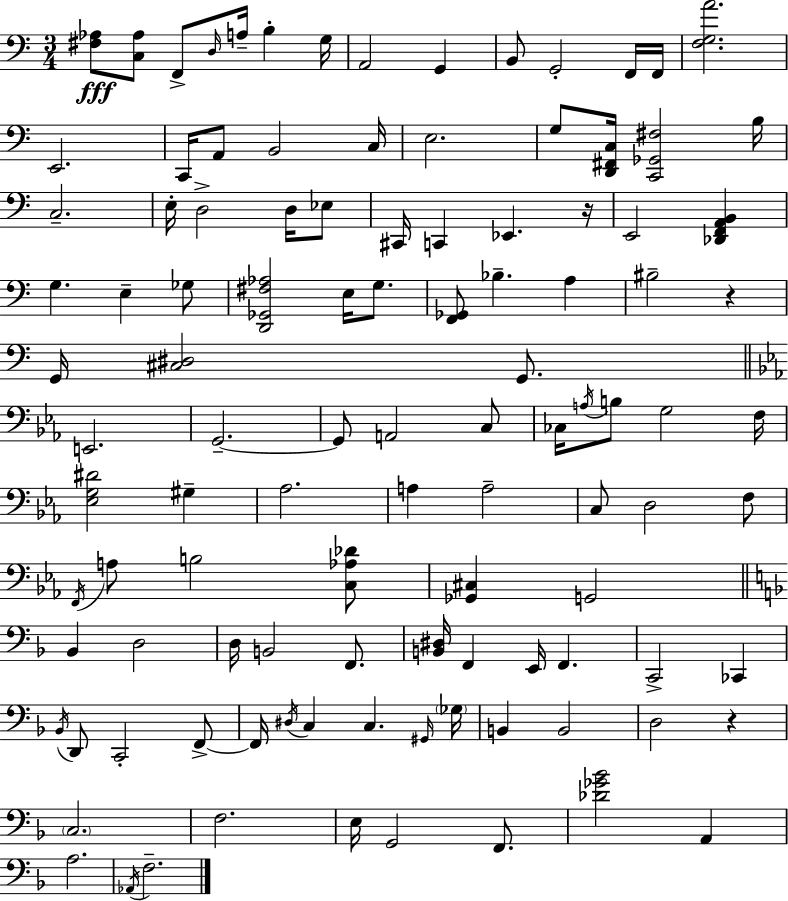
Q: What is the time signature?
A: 3/4